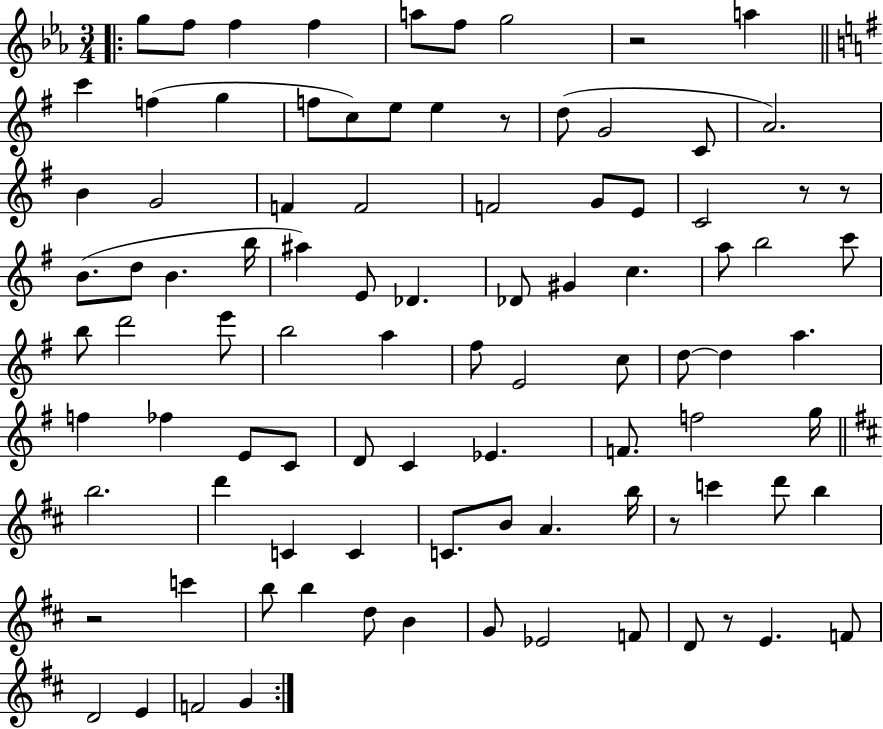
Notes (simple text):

G5/e F5/e F5/q F5/q A5/e F5/e G5/h R/h A5/q C6/q F5/q G5/q F5/e C5/e E5/e E5/q R/e D5/e G4/h C4/e A4/h. B4/q G4/h F4/q F4/h F4/h G4/e E4/e C4/h R/e R/e B4/e. D5/e B4/q. B5/s A#5/q E4/e Db4/q. Db4/e G#4/q C5/q. A5/e B5/h C6/e B5/e D6/h E6/e B5/h A5/q F#5/e E4/h C5/e D5/e D5/q A5/q. F5/q Fb5/q E4/e C4/e D4/e C4/q Eb4/q. F4/e. F5/h G5/s B5/h. D6/q C4/q C4/q C4/e. B4/e A4/q. B5/s R/e C6/q D6/e B5/q R/h C6/q B5/e B5/q D5/e B4/q G4/e Eb4/h F4/e D4/e R/e E4/q. F4/e D4/h E4/q F4/h G4/q